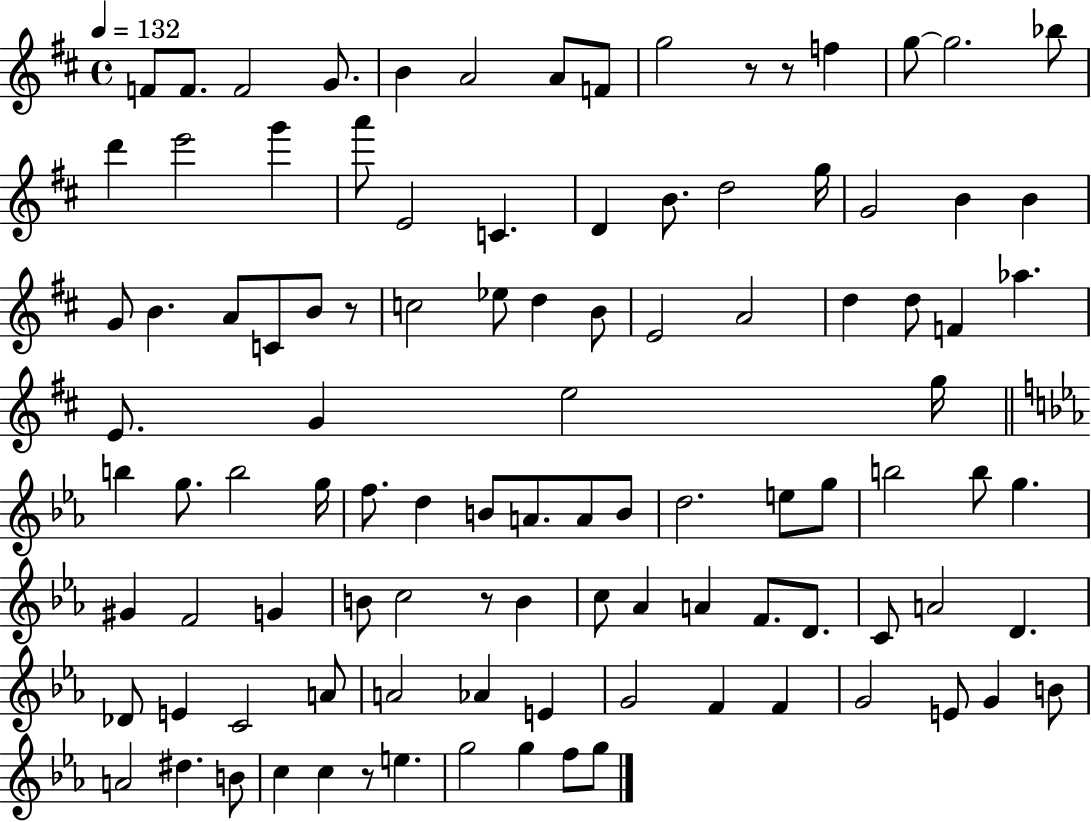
{
  \clef treble
  \time 4/4
  \defaultTimeSignature
  \key d \major
  \tempo 4 = 132
  f'8 f'8. f'2 g'8. | b'4 a'2 a'8 f'8 | g''2 r8 r8 f''4 | g''8~ g''2. bes''8 | \break d'''4 e'''2 g'''4 | a'''8 e'2 c'4. | d'4 b'8. d''2 g''16 | g'2 b'4 b'4 | \break g'8 b'4. a'8 c'8 b'8 r8 | c''2 ees''8 d''4 b'8 | e'2 a'2 | d''4 d''8 f'4 aes''4. | \break e'8. g'4 e''2 g''16 | \bar "||" \break \key ees \major b''4 g''8. b''2 g''16 | f''8. d''4 b'8 a'8. a'8 b'8 | d''2. e''8 g''8 | b''2 b''8 g''4. | \break gis'4 f'2 g'4 | b'8 c''2 r8 b'4 | c''8 aes'4 a'4 f'8. d'8. | c'8 a'2 d'4. | \break des'8 e'4 c'2 a'8 | a'2 aes'4 e'4 | g'2 f'4 f'4 | g'2 e'8 g'4 b'8 | \break a'2 dis''4. b'8 | c''4 c''4 r8 e''4. | g''2 g''4 f''8 g''8 | \bar "|."
}